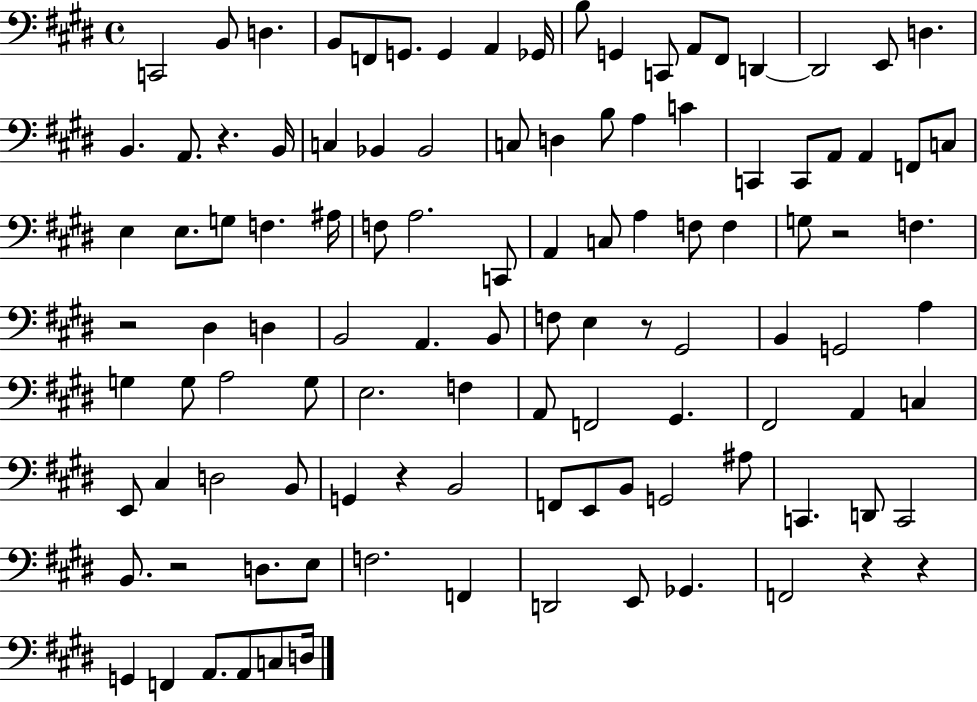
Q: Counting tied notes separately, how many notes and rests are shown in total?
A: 110